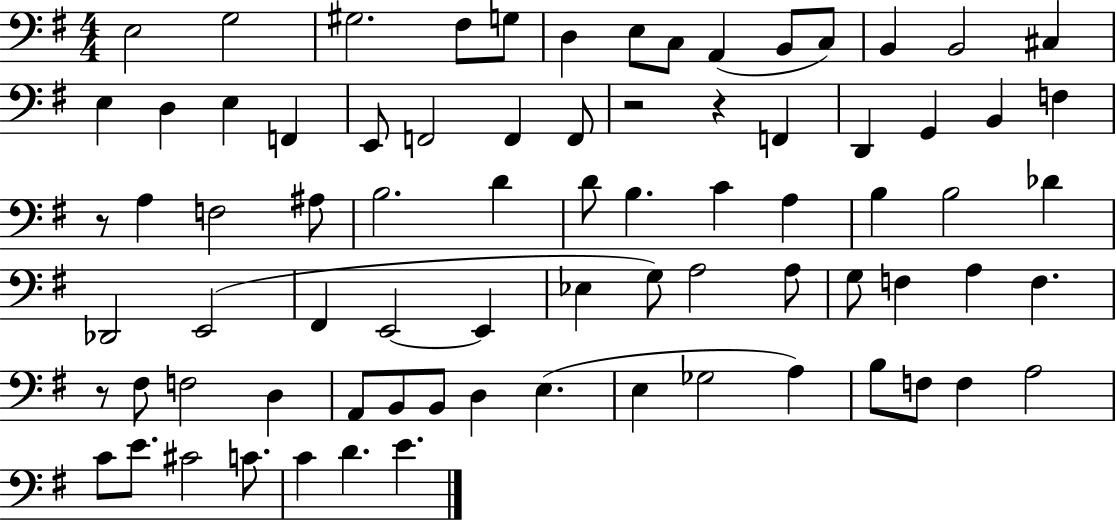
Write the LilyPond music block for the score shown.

{
  \clef bass
  \numericTimeSignature
  \time 4/4
  \key g \major
  e2 g2 | gis2. fis8 g8 | d4 e8 c8 a,4( b,8 c8) | b,4 b,2 cis4 | \break e4 d4 e4 f,4 | e,8 f,2 f,4 f,8 | r2 r4 f,4 | d,4 g,4 b,4 f4 | \break r8 a4 f2 ais8 | b2. d'4 | d'8 b4. c'4 a4 | b4 b2 des'4 | \break des,2 e,2( | fis,4 e,2~ e,4 | ees4 g8) a2 a8 | g8 f4 a4 f4. | \break r8 fis8 f2 d4 | a,8 b,8 b,8 d4 e4.( | e4 ges2 a4) | b8 f8 f4 a2 | \break c'8 e'8. cis'2 c'8. | c'4 d'4. e'4. | \bar "|."
}